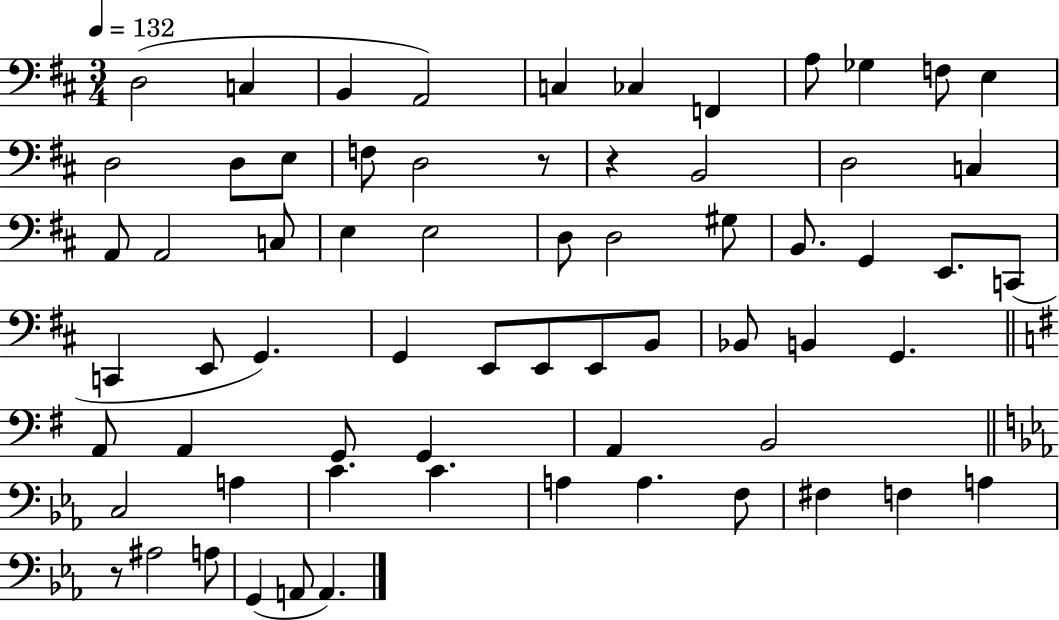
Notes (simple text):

D3/h C3/q B2/q A2/h C3/q Cb3/q F2/q A3/e Gb3/q F3/e E3/q D3/h D3/e E3/e F3/e D3/h R/e R/q B2/h D3/h C3/q A2/e A2/h C3/e E3/q E3/h D3/e D3/h G#3/e B2/e. G2/q E2/e. C2/e C2/q E2/e G2/q. G2/q E2/e E2/e E2/e B2/e Bb2/e B2/q G2/q. A2/e A2/q G2/e G2/q A2/q B2/h C3/h A3/q C4/q. C4/q. A3/q A3/q. F3/e F#3/q F3/q A3/q R/e A#3/h A3/e G2/q A2/e A2/q.